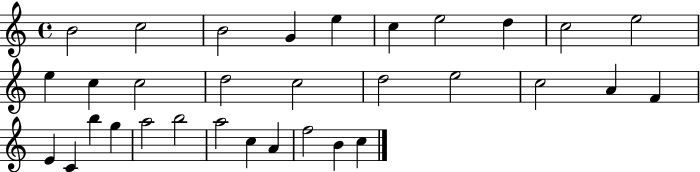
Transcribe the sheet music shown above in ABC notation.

X:1
T:
M:C
L:1/8
K:C
B4 c4 | B4 G2 e2 | c2 e4 d2 | c4 e4 |
e2 c2 c4 | d4 c4 | d4 e4 | c4 A2 F2 |
E2 C2 b2 g2 | a4 b4 | a4 c2 A2 | f4 B2 c2 |]